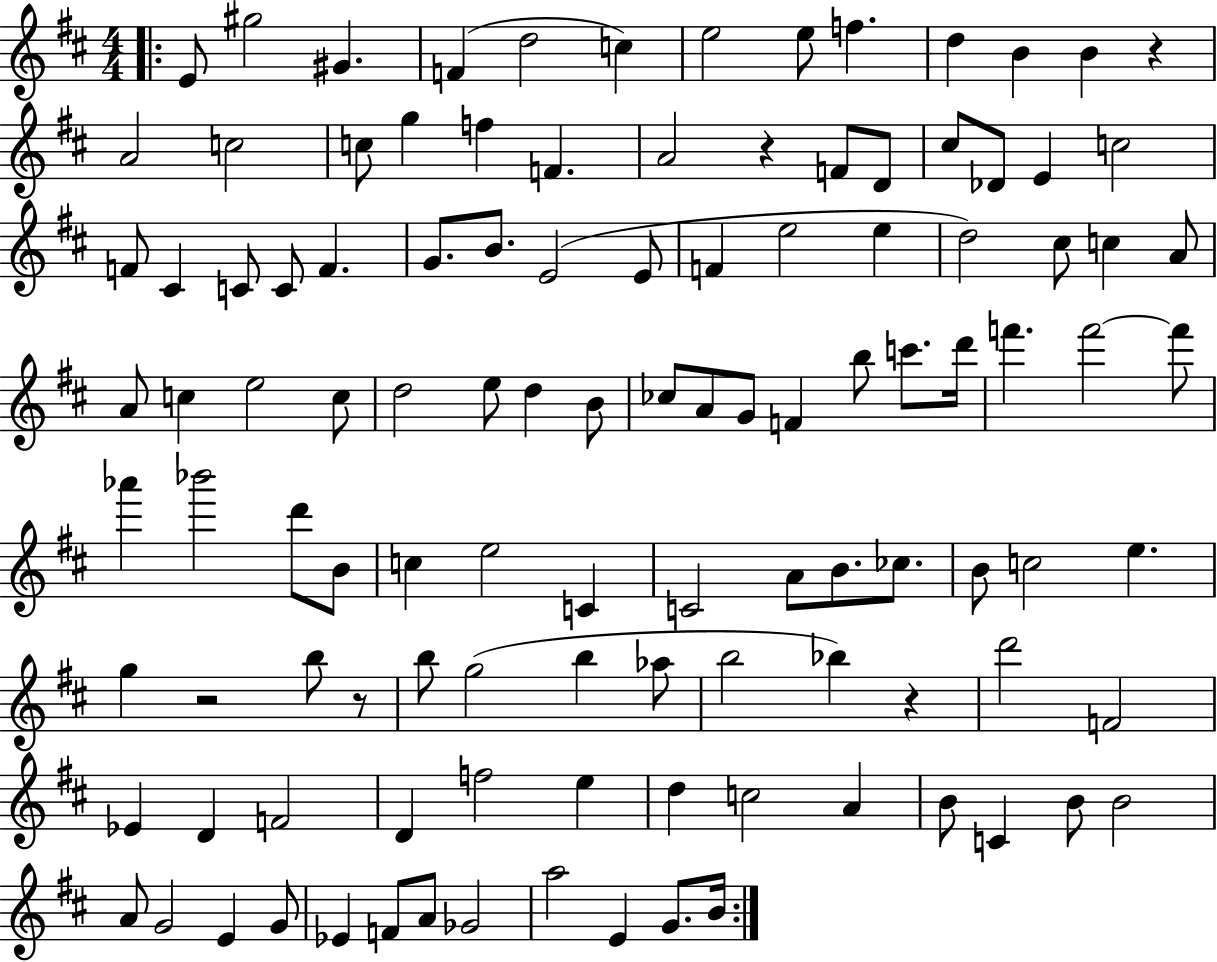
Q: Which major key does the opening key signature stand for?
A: D major